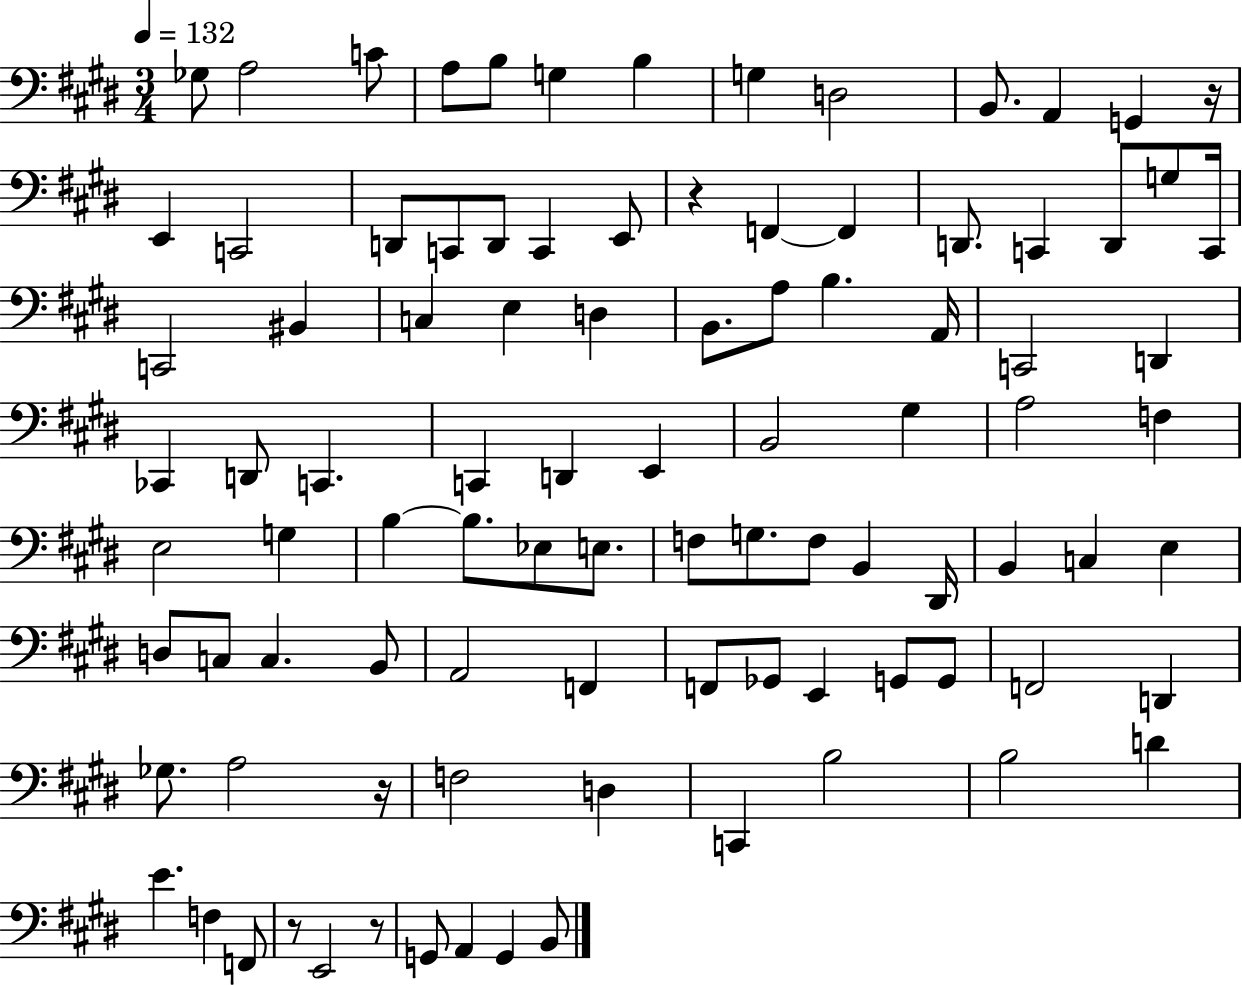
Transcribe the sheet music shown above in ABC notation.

X:1
T:
M:3/4
L:1/8
Q:1/4=132
K:E clef=bass
_G, A,4 =C | A, B, =G,2 B,2 | =G,2 =D,4 | B,,3/2 A,,2 =G,,2 z/2 |
E,,2 =C,,4 | =D,, =C,, =D,, =C,,2 E,, | z2 =F,,2- =F,,2 | =D,,3/2 =C,,2 =D,, =G, =C,,/2 |
=C,,4 ^B,,2 | =C,2 E,2 =D,2 | B,,3/2 A, B,3 A,,/2 | =C,,4 =D,,2 |
_C,,2 =D,, =C,,3 | =C,,2 =D,,2 E,,2 | B,,4 G,2 | A,4 =F,2 |
E,4 =G,2 | B,2- B,3/2 _E, =E,3/2 | =F, =G,3/2 =F, B,,2 D,,/2 | B,,2 =C,2 E,2 |
=D, =C, =C,3 B,, | A,,4 =F,,2 | =F,, _G,, E,,2 =G,, =G,, | =F,,4 =D,,2 |
_G,3/2 A,4 z/2 | =F,4 =D,2 | =C,,2 B,4 | B,4 =D2 |
E3 =F,2 =F,, | z E,,4 z | =G,, A,,2 =G,,2 B,, |]